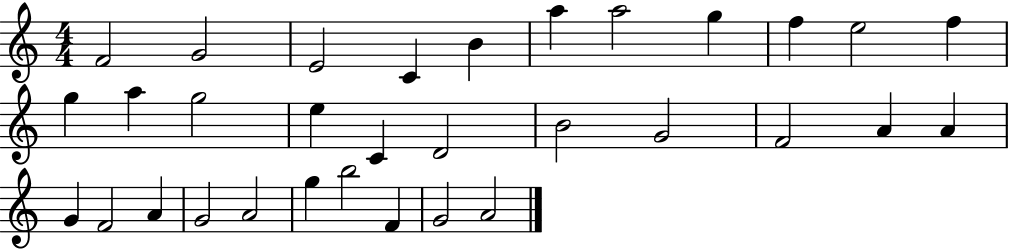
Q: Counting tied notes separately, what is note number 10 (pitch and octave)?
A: E5